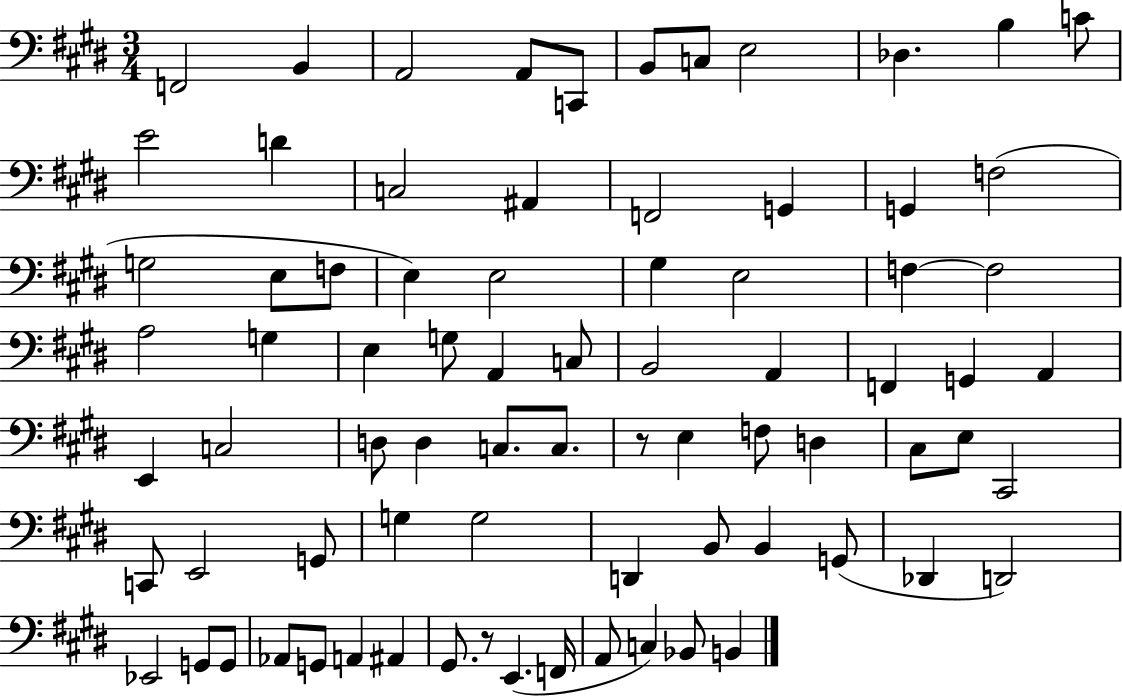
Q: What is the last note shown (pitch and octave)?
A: B2